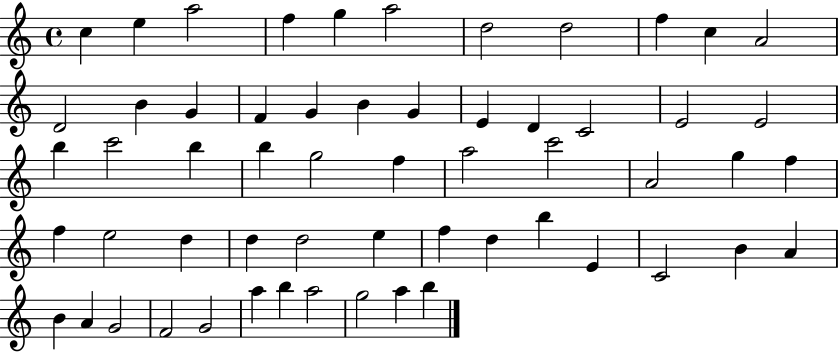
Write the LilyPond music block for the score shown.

{
  \clef treble
  \time 4/4
  \defaultTimeSignature
  \key c \major
  c''4 e''4 a''2 | f''4 g''4 a''2 | d''2 d''2 | f''4 c''4 a'2 | \break d'2 b'4 g'4 | f'4 g'4 b'4 g'4 | e'4 d'4 c'2 | e'2 e'2 | \break b''4 c'''2 b''4 | b''4 g''2 f''4 | a''2 c'''2 | a'2 g''4 f''4 | \break f''4 e''2 d''4 | d''4 d''2 e''4 | f''4 d''4 b''4 e'4 | c'2 b'4 a'4 | \break b'4 a'4 g'2 | f'2 g'2 | a''4 b''4 a''2 | g''2 a''4 b''4 | \break \bar "|."
}